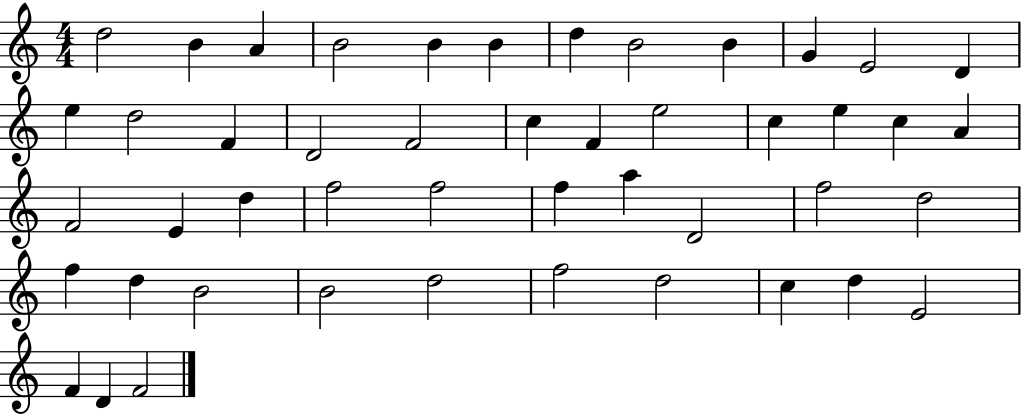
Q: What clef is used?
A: treble